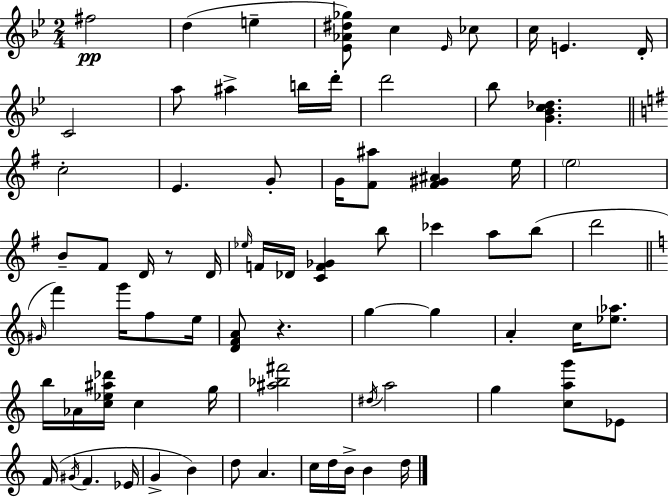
F#5/h D5/q E5/q [Eb4,Ab4,D#5,Gb5]/e C5/q {Eb4/s} Cb5/e C5/s E4/q. D4/s C4/h A5/e A#5/q B5/s D6/s D6/h Bb5/e [G4,Bb4,C5,Db5]/q. C5/h E4/q. G4/e G4/s [F#4,A#5]/e [F#4,G#4,A#4]/q E5/s E5/h B4/e F#4/e D4/s R/e D4/s {Eb5/s} F4/s Db4/s [C4,F4,Gb4]/q B5/e Cb6/q A5/e B5/e D6/h {G#4/s} F6/q G6/s F5/e E5/s [D4,F4,A4]/e R/q. G5/q G5/q A4/q C5/s [Eb5,Ab5]/e. B5/s Ab4/s [C5,Eb5,A#5,Db6]/s C5/q G5/s [A#5,Bb5,F#6]/h {D#5/s} A5/h G5/q [C5,A5,G6]/e Eb4/e F4/s {G#4/s} F4/q. Eb4/s G4/q B4/q D5/e A4/q. C5/s D5/s B4/s B4/q D5/s